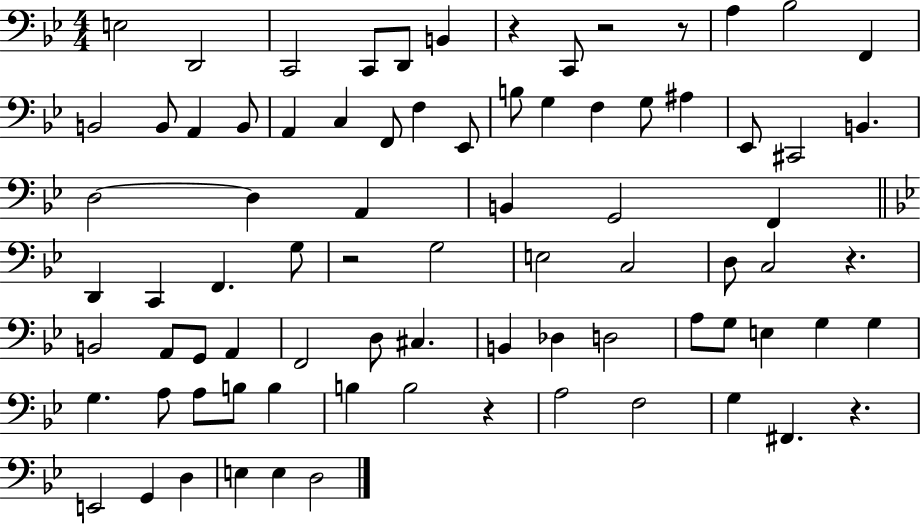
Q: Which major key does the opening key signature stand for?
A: Bb major